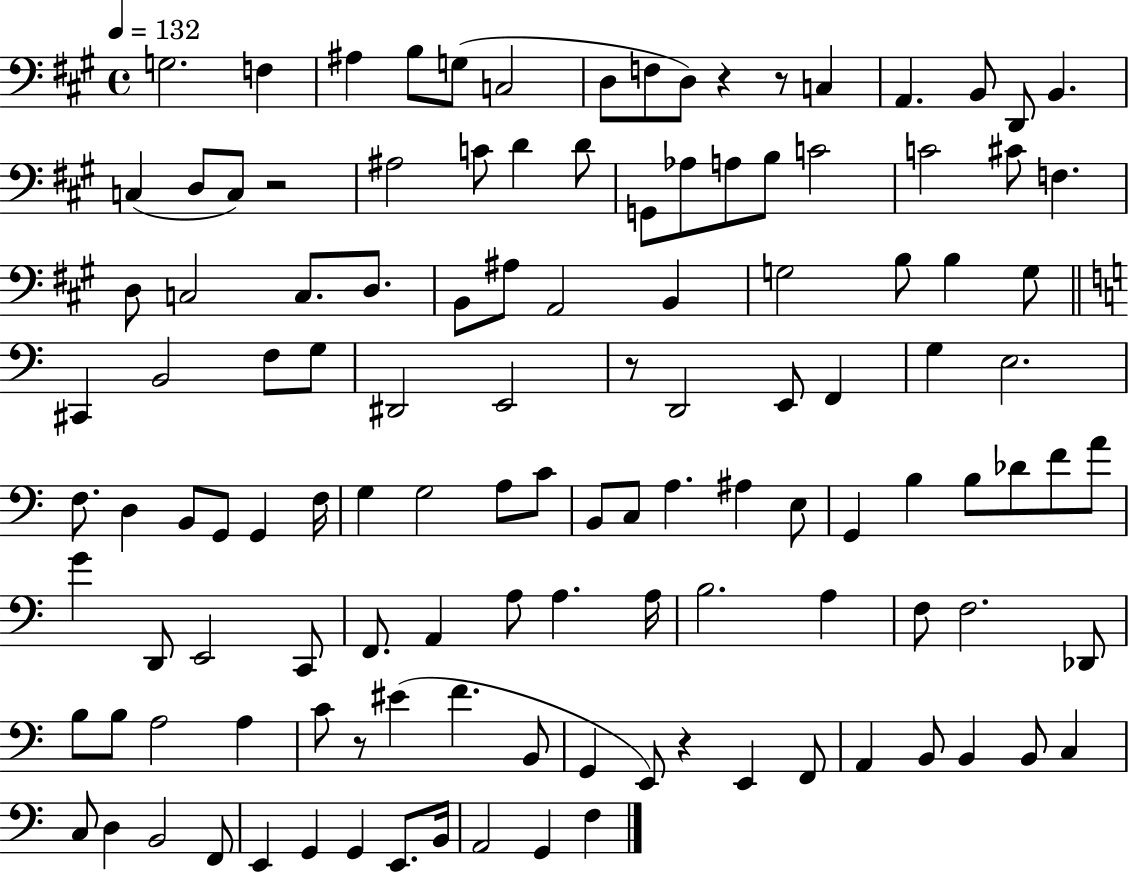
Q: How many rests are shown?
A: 6